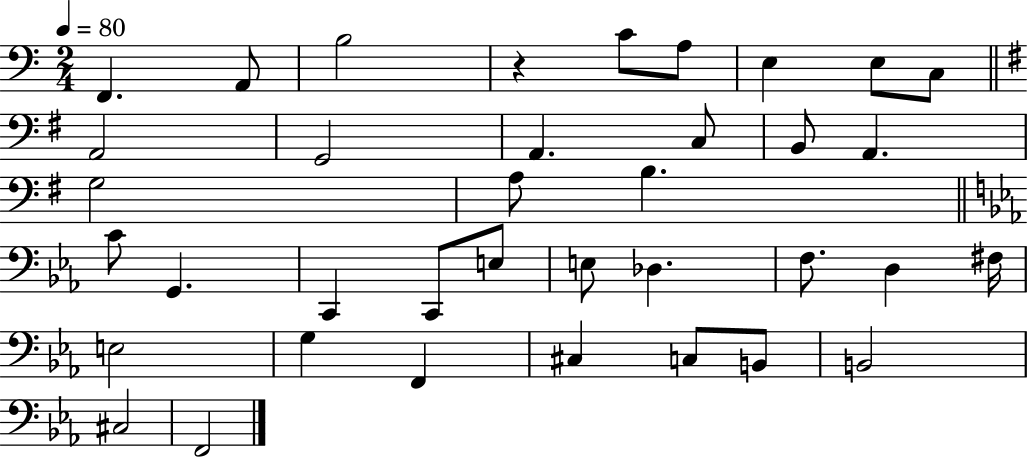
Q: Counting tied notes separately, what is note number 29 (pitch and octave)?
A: G3